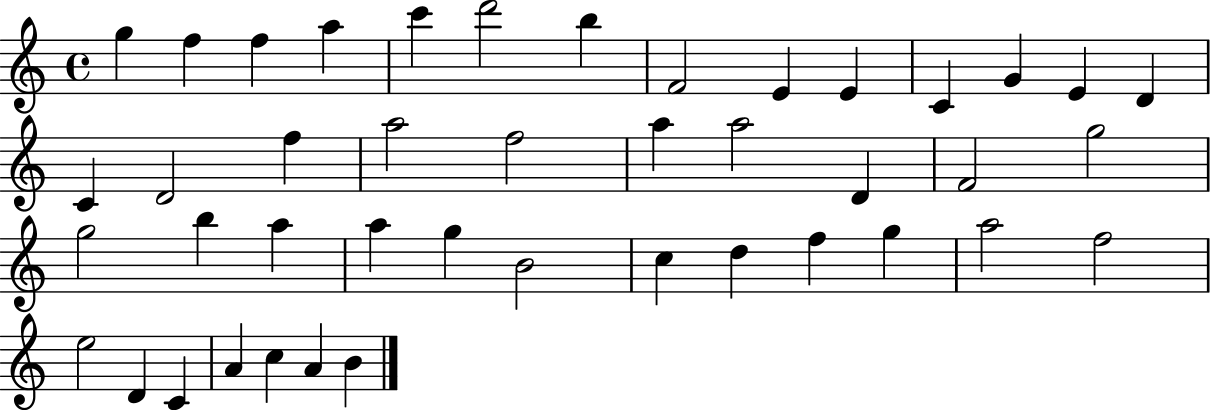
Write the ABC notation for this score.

X:1
T:
M:C
L:1/8
K:C
g2 f2 f2 a2 | c'2 d'4 b2 | F4 E2 E2 | C2 G2 E2 D2 |
C2 D4 f2 | a4 f4 | a2 a4 D2 | F4 g4 |
g4 b2 a2 | a2 g2 B4 | c2 d2 f2 g2 | a4 f4 |
e4 D2 C2 | A2 c2 A2 B2 |]